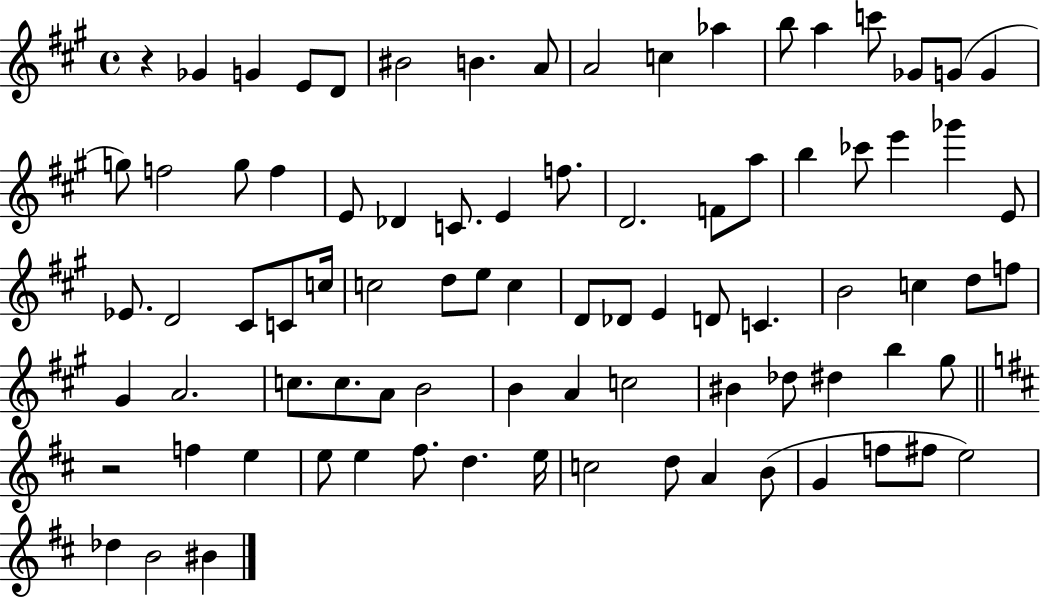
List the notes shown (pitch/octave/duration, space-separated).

R/q Gb4/q G4/q E4/e D4/e B#4/h B4/q. A4/e A4/h C5/q Ab5/q B5/e A5/q C6/e Gb4/e G4/e G4/q G5/e F5/h G5/e F5/q E4/e Db4/q C4/e. E4/q F5/e. D4/h. F4/e A5/e B5/q Cb6/e E6/q Gb6/q E4/e Eb4/e. D4/h C#4/e C4/e C5/s C5/h D5/e E5/e C5/q D4/e Db4/e E4/q D4/e C4/q. B4/h C5/q D5/e F5/e G#4/q A4/h. C5/e. C5/e. A4/e B4/h B4/q A4/q C5/h B#4/q Db5/e D#5/q B5/q G#5/e R/h F5/q E5/q E5/e E5/q F#5/e. D5/q. E5/s C5/h D5/e A4/q B4/e G4/q F5/e F#5/e E5/h Db5/q B4/h B#4/q